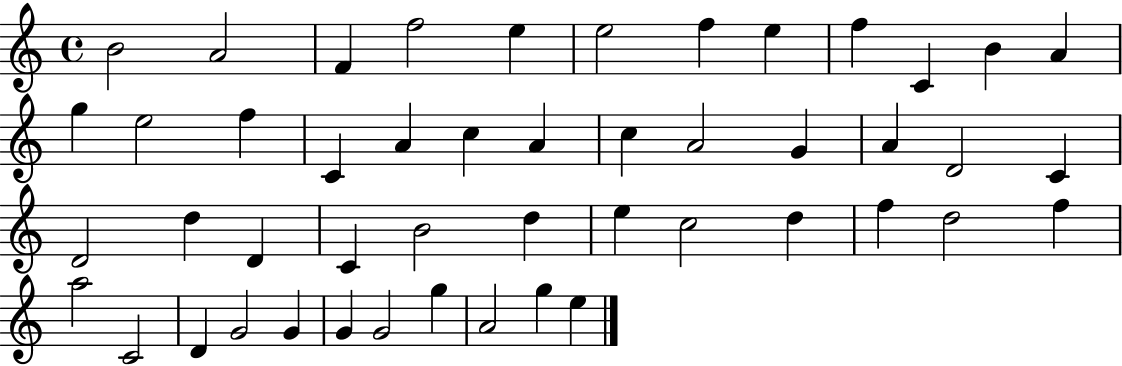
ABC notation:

X:1
T:
M:C
L:1/8
K:C
B4 A4 | F2 f4 e2 | e4 f2 e2 | f2 C2 B2 A2 |
g2 e4 f2 | C2 A2 c2 A2 | c2 A4 G2 | A2 D4 C2 |
D4 d2 D2 | C2 B4 d2 | e2 c4 d2 | f2 d4 f2 |
a4 C4 | D2 G4 G2 | G2 G4 g2 | A4 g2 e2 |]